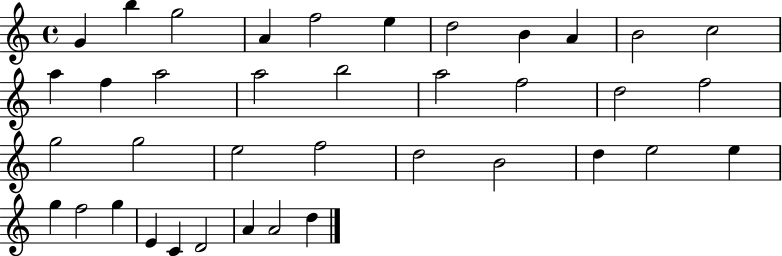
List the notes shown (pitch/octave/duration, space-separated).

G4/q B5/q G5/h A4/q F5/h E5/q D5/h B4/q A4/q B4/h C5/h A5/q F5/q A5/h A5/h B5/h A5/h F5/h D5/h F5/h G5/h G5/h E5/h F5/h D5/h B4/h D5/q E5/h E5/q G5/q F5/h G5/q E4/q C4/q D4/h A4/q A4/h D5/q